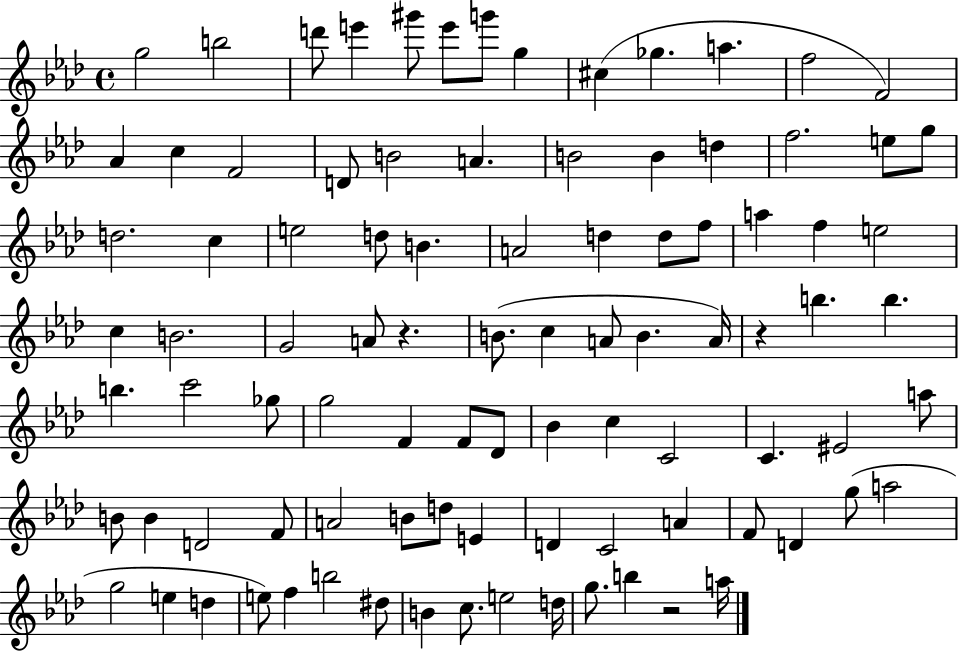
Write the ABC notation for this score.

X:1
T:
M:C
L:1/8
K:Ab
g4 =b4 | =d' =e'2 ^g' =e' =g' =g2 | (^c2 _g3 =a3 | f4 F4) |
A2 c2 F4 | =D =B4 =A3 | =B4 =B2 =d2 | f6 =e g |
=d6 c2 | =e4 =d =B3 | =A4 =d2 =d f | =a2 f2 =e4 |
c2 =B6 | G4 =A z3 | (=B3/2 c2 =A =B3 =A/2) | z2 =b3 =b3 |
=b3 c'4 _g | g4 F2 F D | B2 c2 C4 | C3 ^E4 =a |
=B =B2 =D4 F | =A4 =B =d =E2 | =D2 C4 =A2 | F =D2 (g =a4 |
g4 =e2 =d2 | =e) f2 =b4 ^d | =B2 c3/2 =e4 =d/2 | g3/2 =b2 z4 =a/2 |]